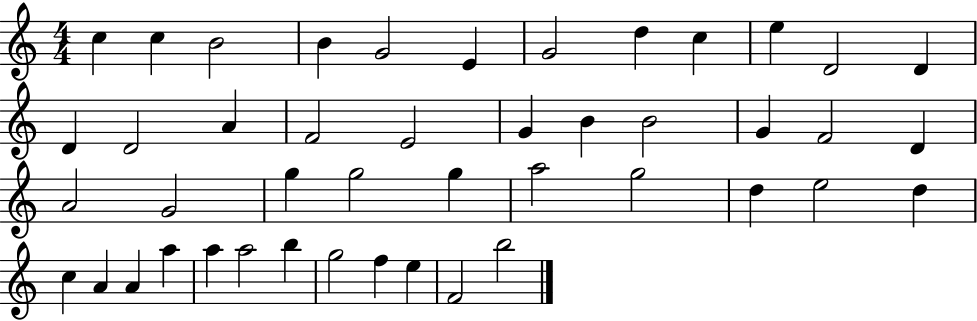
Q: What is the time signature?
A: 4/4